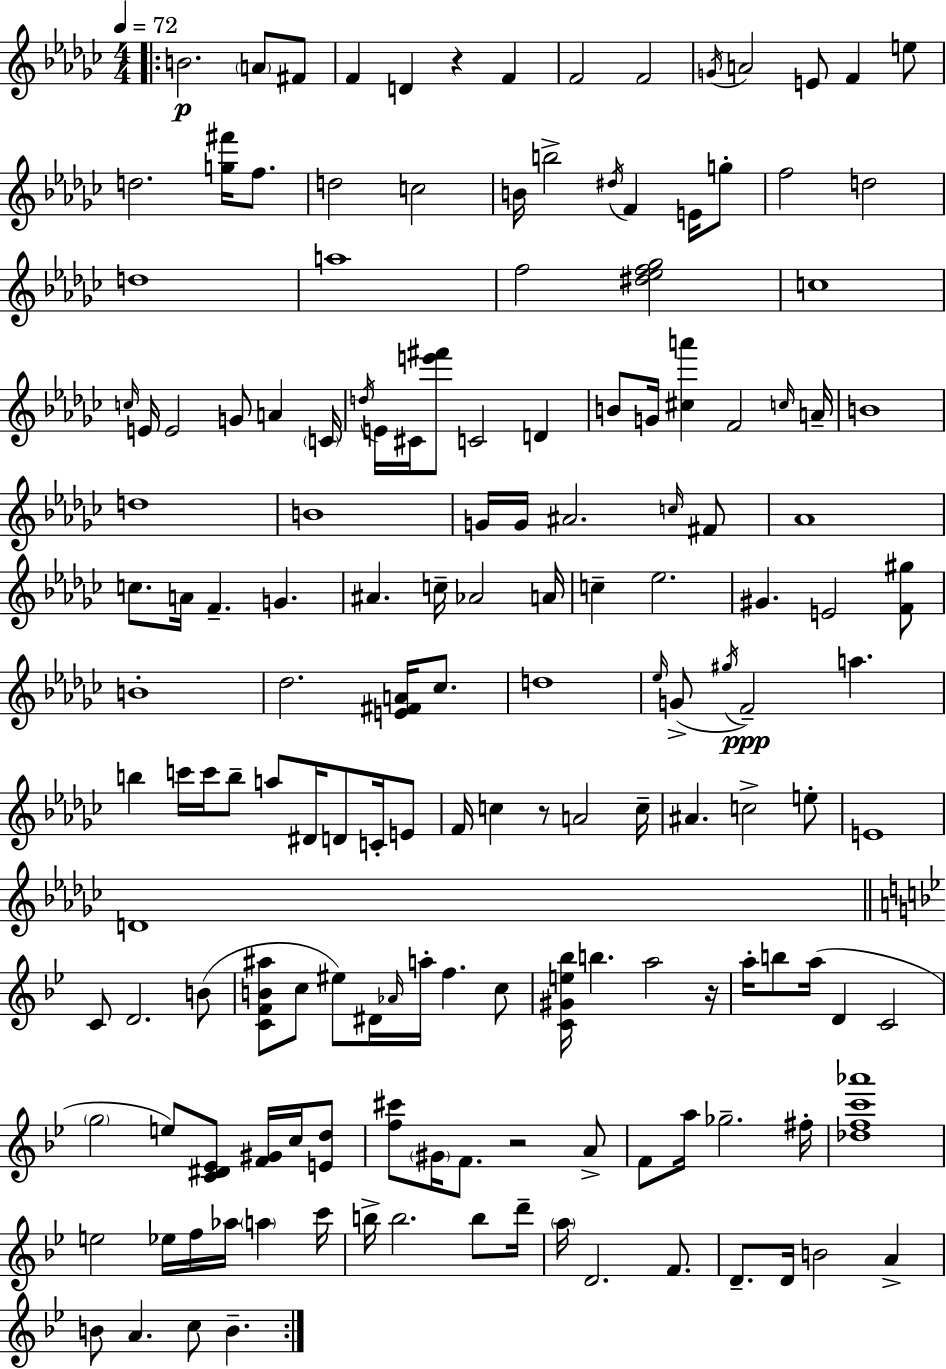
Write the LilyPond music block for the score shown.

{
  \clef treble
  \numericTimeSignature
  \time 4/4
  \key ees \minor
  \tempo 4 = 72
  \repeat volta 2 { \bar ".|:" b'2.\p \parenthesize a'8 fis'8 | f'4 d'4 r4 f'4 | f'2 f'2 | \acciaccatura { g'16 } a'2 e'8 f'4 e''8 | \break d''2. <g'' fis'''>16 f''8. | d''2 c''2 | b'16 b''2-> \acciaccatura { dis''16 } f'4 e'16 g''8-. | f''2 d''2 | \break d''1 | a''1 | f''2 <dis'' ees'' f'' ges''>2 | c''1 | \break \grace { c''16 } e'16 e'2 g'8 a'4 \parenthesize c'16 | \acciaccatura { d''16 } e'16 cis'16 <e''' fis'''>8 c'2 d'4 | b'8 g'16 <cis'' a'''>4 f'2 \grace { c''16 } a'16-- | b'1 | \break d''1 | b'1 | g'16 g'16 ais'2. \grace { c''16 } fis'8 | aes'1 | \break c''8. a'16 f'4.-- g'4. | ais'4. c''16-- aes'2 a'16 | c''4-- ees''2. | gis'4. e'2 <f' gis''>8 | \break b'1-. | des''2. <e' fis' a'>16 ces''8. | d''1 | \grace { ees''16 }( g'8-> \acciaccatura { gis''16 }\ppp f'2--) a''4. | \break b''4 c'''16 c'''16 b''8-- a''8 dis'16 d'8 c'16-. e'8 | f'16 c''4 r8 a'2 c''16-- | ais'4. c''2-> e''8-. | e'1 | \break d'1 | \bar "||" \break \key bes \major c'8 d'2. b'8( | <c' f' b' ais''>8 c''8 eis''8) dis'16 \grace { aes'16 } a''16-. f''4. c''8 | <c' gis' e'' bes''>16 b''4. a''2 r16 | a''16-. b''8 a''16( d'4 c'2 | \break \parenthesize g''2 e''8) <c' dis' ees'>8 <f' gis'>16 c''16 <e' d''>8 | <f'' cis'''>8 \parenthesize gis'16 f'8. r2 a'8-> | f'8 a''16 ges''2.-- fis''16-. | <des'' f'' c''' aes'''>1 | \break e''2 ees''16 f''16 aes''16 \parenthesize a''4 c'''16 | b''16-> b''2. b''8 d'''16-- | \parenthesize a''16 d'2. f'8. | d'8.-- d'16 b'2 a'4-> | \break b'8 a'4. c''8 b'4.-- | }
}